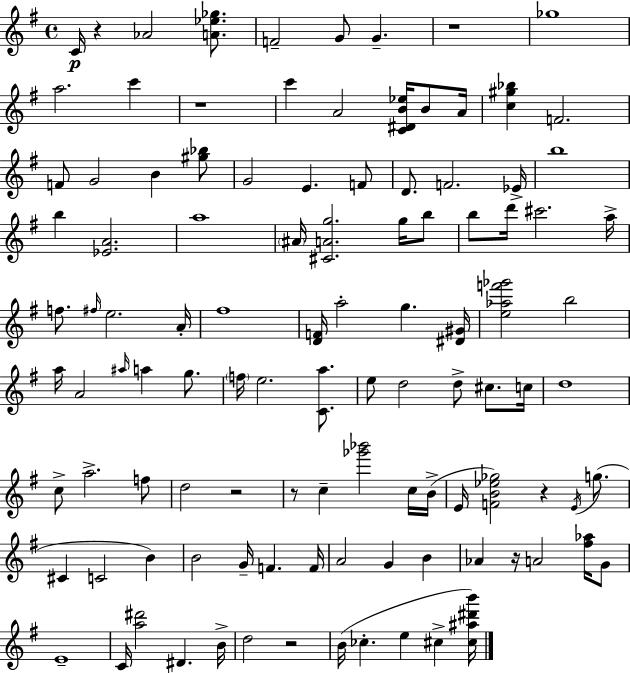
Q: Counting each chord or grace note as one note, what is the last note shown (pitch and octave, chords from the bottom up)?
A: [C#5,A#5,D#6,B6]